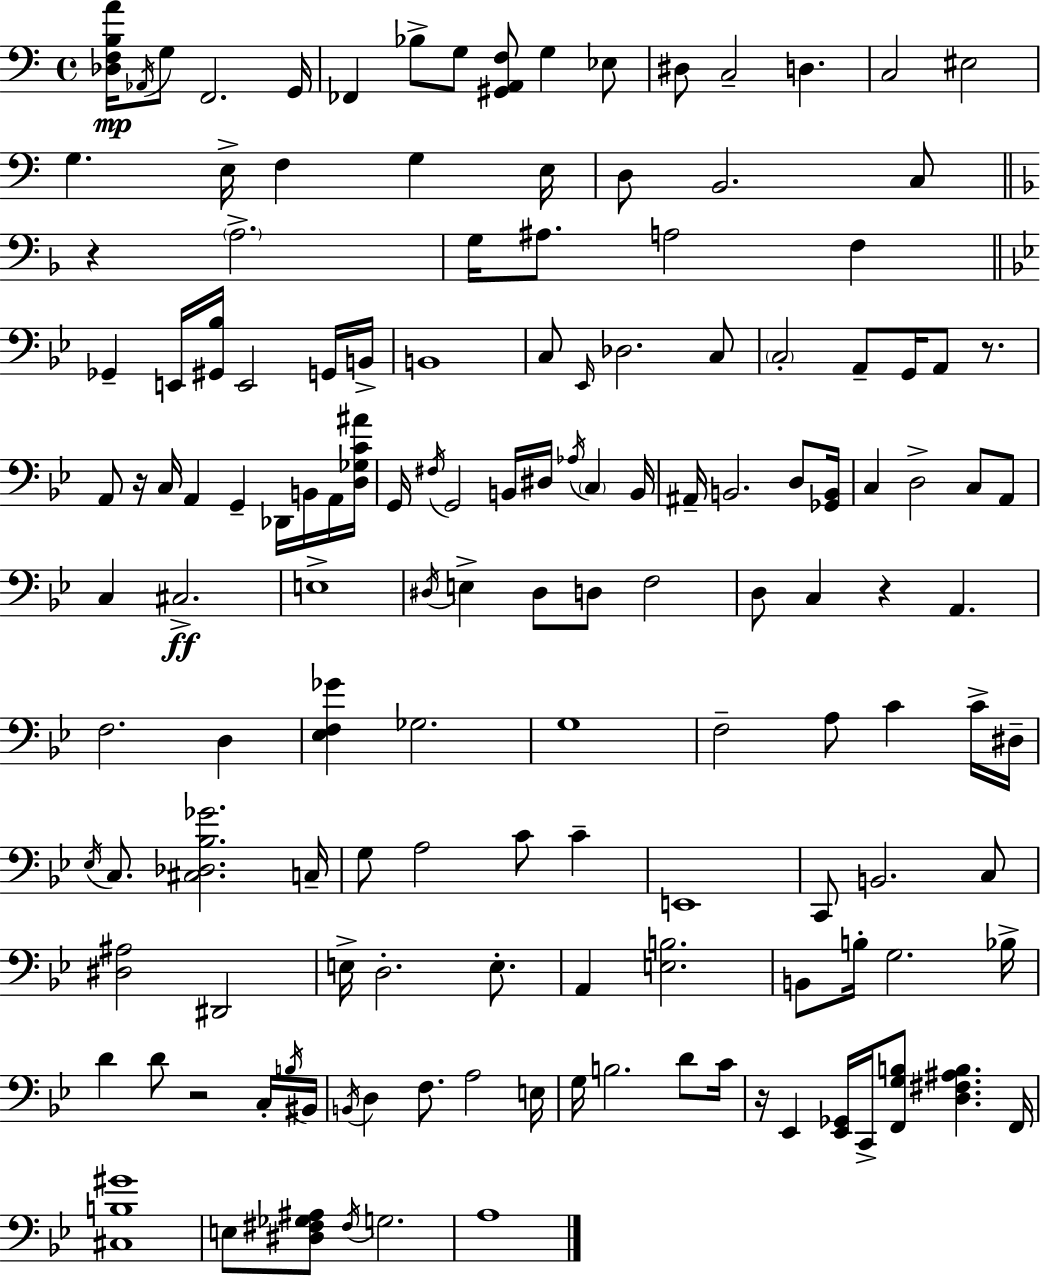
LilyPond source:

{
  \clef bass
  \time 4/4
  \defaultTimeSignature
  \key a \minor
  <des f b a'>16\mp \acciaccatura { aes,16 } g8 f,2. g,16 | fes,4 bes8-> g8 <gis, a, f>8 g4 ees8 | dis8 c2-- d4. | c2 eis2 | \break g4. e16-> f4 g4 e16 | d8 b,2. c8 | \bar "||" \break \key f \major r4 \parenthesize a2.-> | g16 ais8. a2 f4 | \bar "||" \break \key bes \major ges,4-- e,16 <gis, bes>16 e,2 g,16 b,16-> | b,1 | c8 \grace { ees,16 } des2. c8 | \parenthesize c2-. a,8-- g,16 a,8 r8. | \break a,8 r16 c16 a,4 g,4-- des,16 b,16 a,16 <d ges c' ais'>16 | g,16 \acciaccatura { fis16 } g,2 b,16 dis16 \acciaccatura { aes16 } \parenthesize c4 b,16 | ais,16-- b,2. d8 <ges, b,>16 | c4 d2-> c8 a,8 | \break c4 cis2.->\ff | e1-> | \acciaccatura { dis16 } e4-> dis8 d8 f2 | d8 c4 r4 a,4. | \break f2. d4 | <ees f ges'>4 ges2. | g1 | f2-- a8 c'4 c'16-> dis16-- | \break \acciaccatura { ees16 } c8. <cis des bes ges'>2. c16-- | g8 a2 c'8 c'4-- | e,1 | c,8 b,2. c8 | \break <dis ais>2 dis,2 | e16-> d2.-. e8.-. | a,4 <e b>2. | b,8 b16-. g2. bes16-> | \break d'4 d'8 r2 c16-. \acciaccatura { b16 } bis,16 | \acciaccatura { b,16 } d4 f8. a2 e16 | g16 b2. d'8 c'16 | r16 ees,4 <ees, ges,>16 c,16-> <f, g b>8 <d fis ais b>4. f,16 | \break <cis b gis'>1 | e8 <dis fis ges ais>8 \acciaccatura { fis16 } g2. | a1 | \bar "|."
}